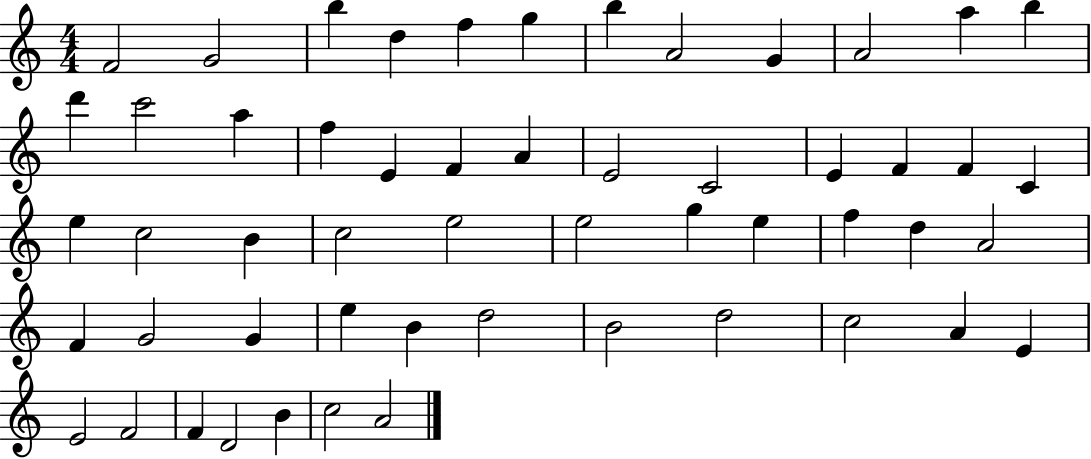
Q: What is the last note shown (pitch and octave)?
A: A4